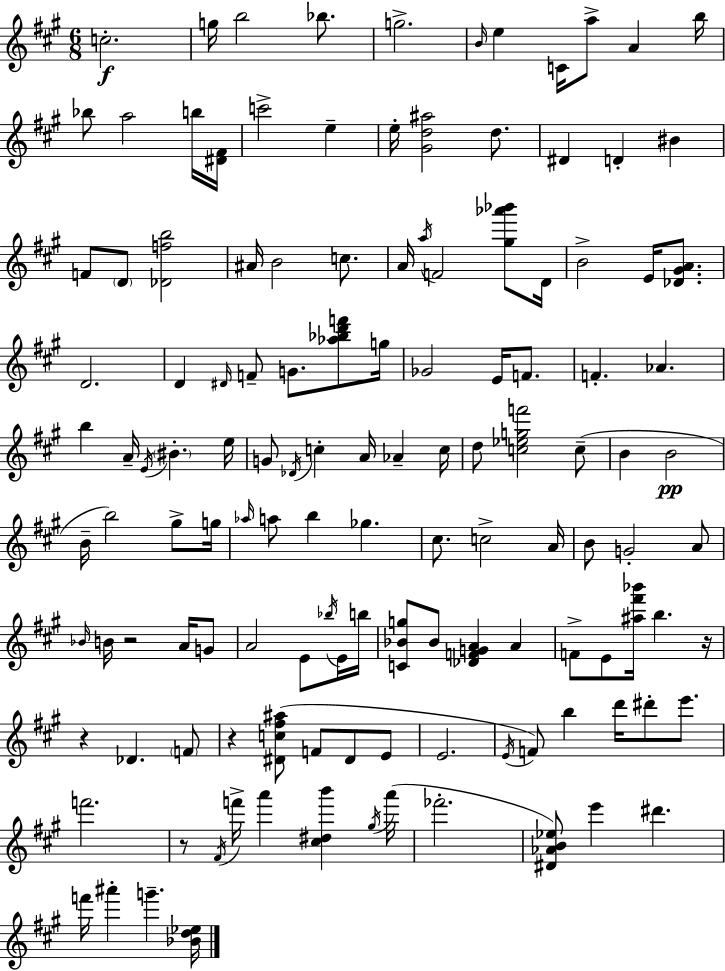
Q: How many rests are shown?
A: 5